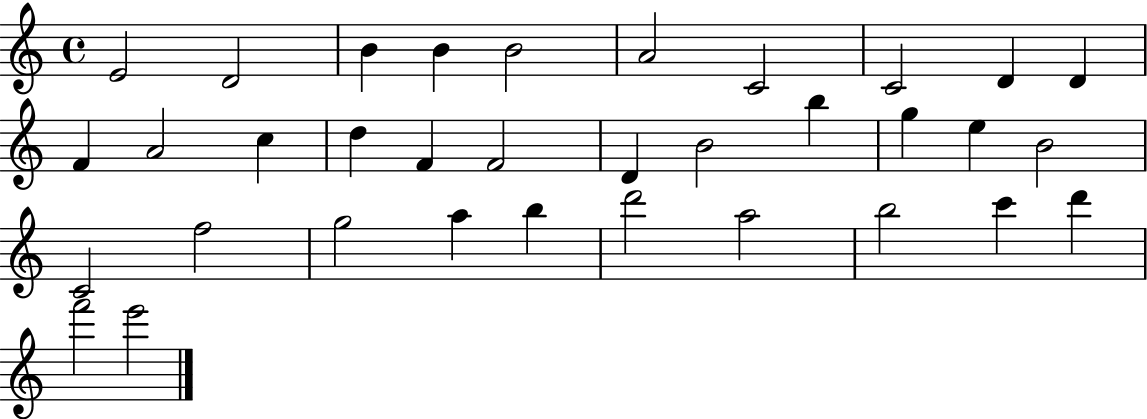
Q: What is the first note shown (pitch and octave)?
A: E4